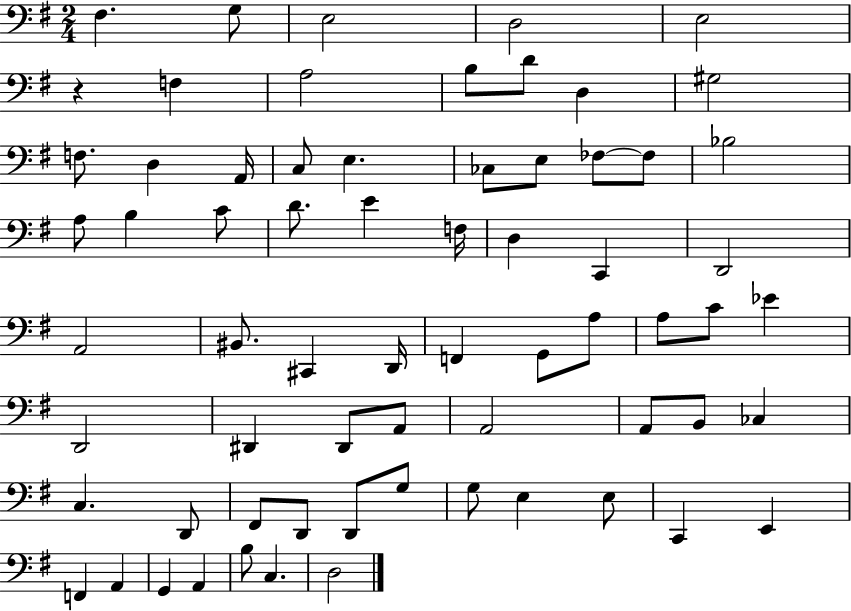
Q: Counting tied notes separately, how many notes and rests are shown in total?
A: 67